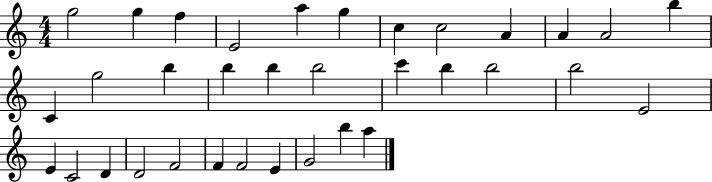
{
  \clef treble
  \numericTimeSignature
  \time 4/4
  \key c \major
  g''2 g''4 f''4 | e'2 a''4 g''4 | c''4 c''2 a'4 | a'4 a'2 b''4 | \break c'4 g''2 b''4 | b''4 b''4 b''2 | c'''4 b''4 b''2 | b''2 e'2 | \break e'4 c'2 d'4 | d'2 f'2 | f'4 f'2 e'4 | g'2 b''4 a''4 | \break \bar "|."
}